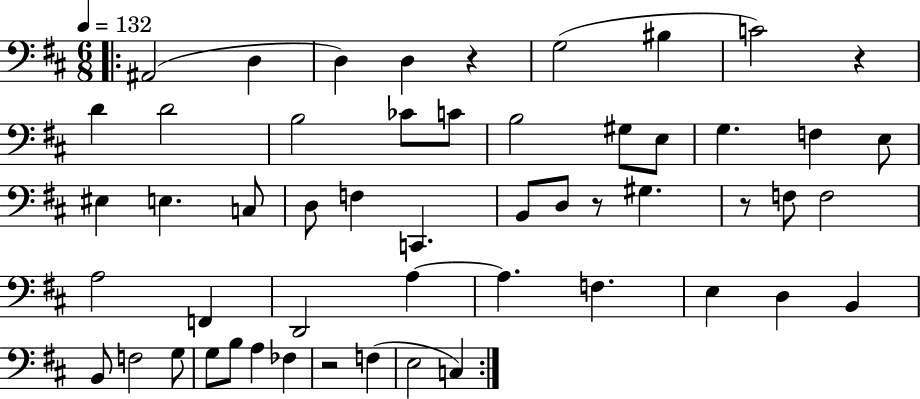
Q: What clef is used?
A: bass